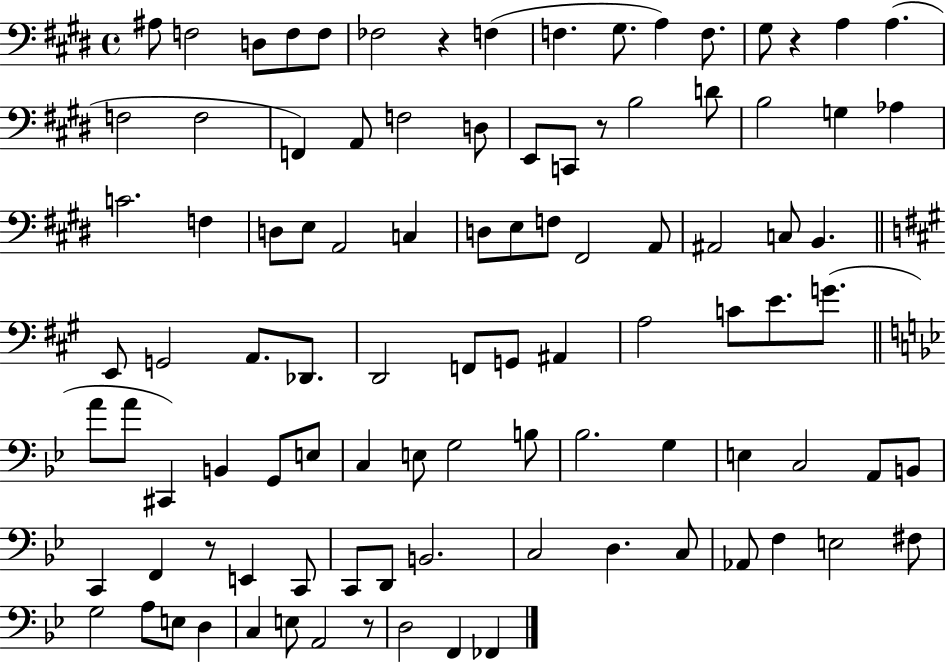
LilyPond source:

{
  \clef bass
  \time 4/4
  \defaultTimeSignature
  \key e \major
  ais8 f2 d8 f8 f8 | fes2 r4 f4( | f4. gis8. a4) f8. | gis8 r4 a4 a4.( | \break f2 f2 | f,4) a,8 f2 d8 | e,8 c,8 r8 b2 d'8 | b2 g4 aes4 | \break c'2. f4 | d8 e8 a,2 c4 | d8 e8 f8 fis,2 a,8 | ais,2 c8 b,4. | \break \bar "||" \break \key a \major e,8 g,2 a,8. des,8. | d,2 f,8 g,8 ais,4 | a2 c'8 e'8. g'8.( | \bar "||" \break \key bes \major a'8 a'8 cis,4) b,4 g,8 e8 | c4 e8 g2 b8 | bes2. g4 | e4 c2 a,8 b,8 | \break c,4 f,4 r8 e,4 c,8 | c,8 d,8 b,2. | c2 d4. c8 | aes,8 f4 e2 fis8 | \break g2 a8 e8 d4 | c4 e8 a,2 r8 | d2 f,4 fes,4 | \bar "|."
}